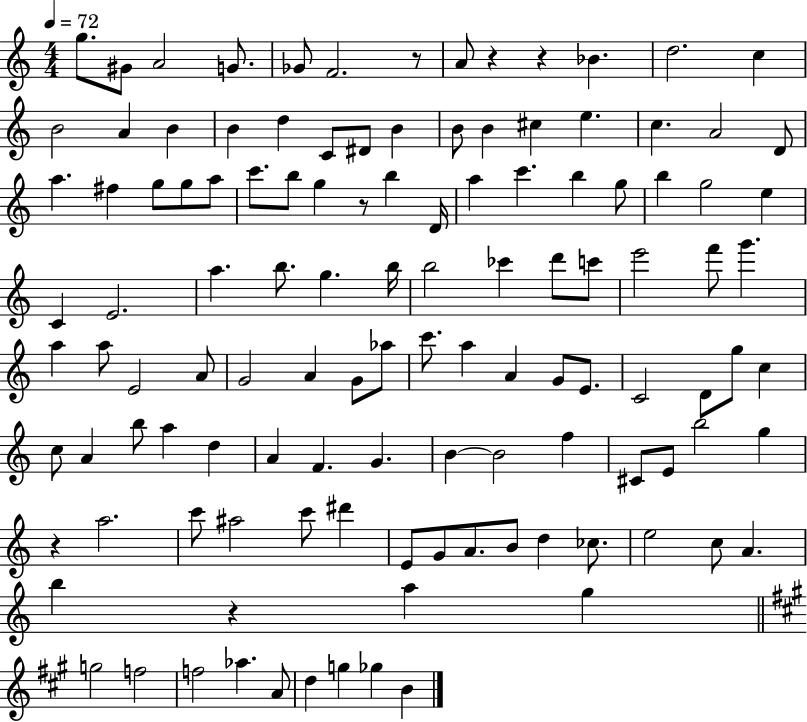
{
  \clef treble
  \numericTimeSignature
  \time 4/4
  \key c \major
  \tempo 4 = 72
  g''8. gis'8 a'2 g'8. | ges'8 f'2. r8 | a'8 r4 r4 bes'4. | d''2. c''4 | \break b'2 a'4 b'4 | b'4 d''4 c'8 dis'8 b'4 | b'8 b'4 cis''4 e''4. | c''4. a'2 d'8 | \break a''4. fis''4 g''8 g''8 a''8 | c'''8. b''8 g''4 r8 b''4 d'16 | a''4 c'''4. b''4 g''8 | b''4 g''2 e''4 | \break c'4 e'2. | a''4. b''8. g''4. b''16 | b''2 ces'''4 d'''8 c'''8 | e'''2 f'''8 g'''4. | \break a''4 a''8 e'2 a'8 | g'2 a'4 g'8 aes''8 | c'''8. a''4 a'4 g'8 e'8. | c'2 d'8 g''8 c''4 | \break c''8 a'4 b''8 a''4 d''4 | a'4 f'4. g'4. | b'4~ b'2 f''4 | cis'8 e'8 b''2 g''4 | \break r4 a''2. | c'''8 ais''2 c'''8 dis'''4 | e'8 g'8 a'8. b'8 d''4 ces''8. | e''2 c''8 a'4. | \break b''4 r4 a''4 g''4 | \bar "||" \break \key a \major g''2 f''2 | f''2 aes''4. a'8 | d''4 g''4 ges''4 b'4 | \bar "|."
}